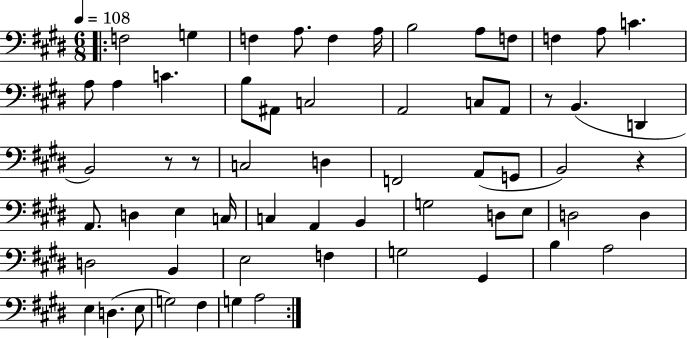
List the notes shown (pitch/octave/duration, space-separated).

F3/h G3/q F3/q A3/e. F3/q A3/s B3/h A3/e F3/e F3/q A3/e C4/q. A3/e A3/q C4/q. B3/e A#2/e C3/h A2/h C3/e A2/e R/e B2/q. D2/q B2/h R/e R/e C3/h D3/q F2/h A2/e G2/e B2/h R/q A2/e. D3/q E3/q C3/s C3/q A2/q B2/q G3/h D3/e E3/e D3/h D3/q D3/h B2/q E3/h F3/q G3/h G#2/q B3/q A3/h E3/q D3/q. E3/e G3/h F#3/q G3/q A3/h